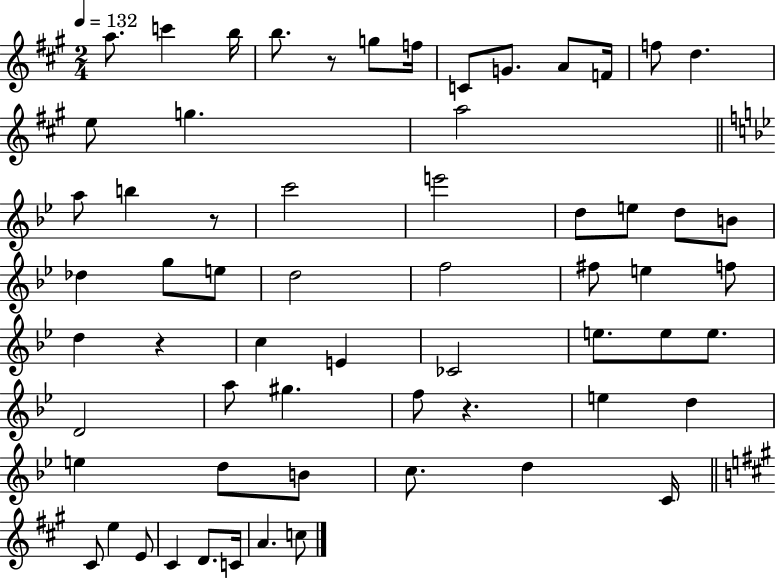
{
  \clef treble
  \numericTimeSignature
  \time 2/4
  \key a \major
  \tempo 4 = 132
  a''8. c'''4 b''16 | b''8. r8 g''8 f''16 | c'8 g'8. a'8 f'16 | f''8 d''4. | \break e''8 g''4. | a''2 | \bar "||" \break \key g \minor a''8 b''4 r8 | c'''2 | e'''2 | d''8 e''8 d''8 b'8 | \break des''4 g''8 e''8 | d''2 | f''2 | fis''8 e''4 f''8 | \break d''4 r4 | c''4 e'4 | ces'2 | e''8. e''8 e''8. | \break d'2 | a''8 gis''4. | f''8 r4. | e''4 d''4 | \break e''4 d''8 b'8 | c''8. d''4 c'16 | \bar "||" \break \key a \major cis'8 e''4 e'8 | cis'4 d'8. c'16 | a'4. c''8 | \bar "|."
}